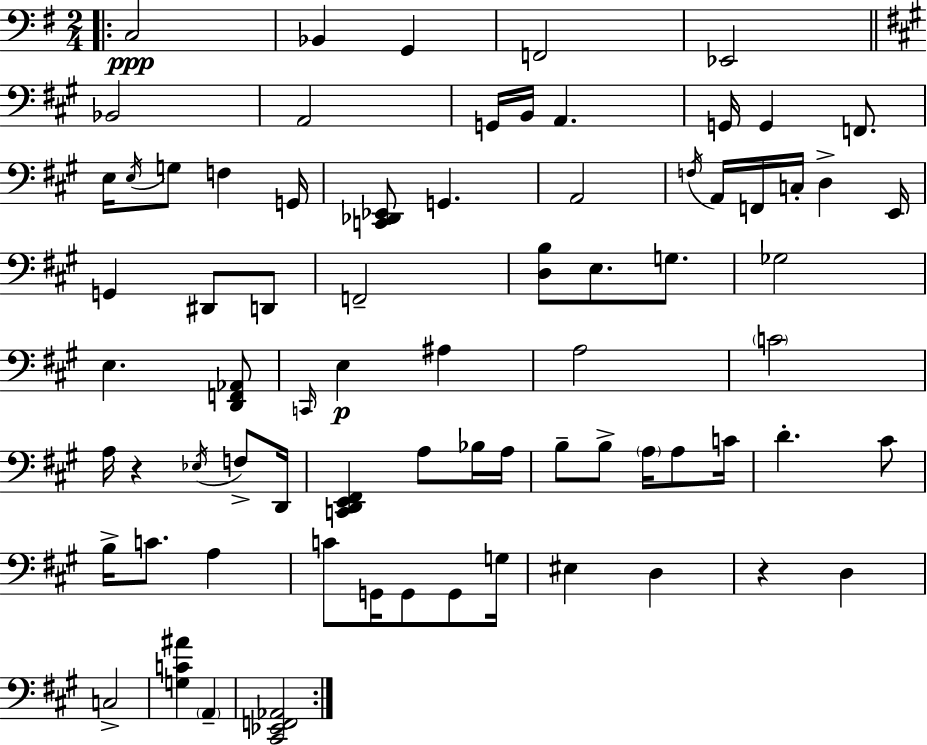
X:1
T:
M:2/4
L:1/8
K:Em clef=bass
|: !ppp!C,4 | _B,,2 G,,2 | =F,,4 | _E,,4 ||
K:A clef=bass
_B,,4 | A,,4 | =G,,/2 B,,/2 A,,3 | =G,,/2 =G,,2 =F,,3/2 |
E,/2 {/E,/2} =G, =F,2 =G,,/2 | [=C,,_D,,_E,,] =G,,3 | A,,4 | {/=F,/2} A,,/2 =F,,/2 .=C,/2 !accent!D,2 E,,/2 |
=G,,2 ^D,, =D,, | !tenuto!=F,,4 | [D,B,] E,3/2 =G,3/2 | _G,4 |
E,3 [D,,=F,,_A,,] | {=C,,/2} !p!E,2 ^A,2 | A,4 | =C4 |
A,/2 z2 {/_E,/2} !accent!=F, D,,/2 | [=C,,D,,E,,F,,]2 A, _B,/2 A,/2 | !tenuto!B, !accent!B, A,/2 A, =C/2 | .D3 C |
!accent!B,/2 =C3/2 A,2 | =C =G,,/2 =G,, =G,, =G,/2 | ^E,2 D,2 | z2 D,2 |
!accent!=C,4 | [=G,=C^A]2 !tenuto!=A,,2 | [C,,_E,,=F,,_A,,]4 :|